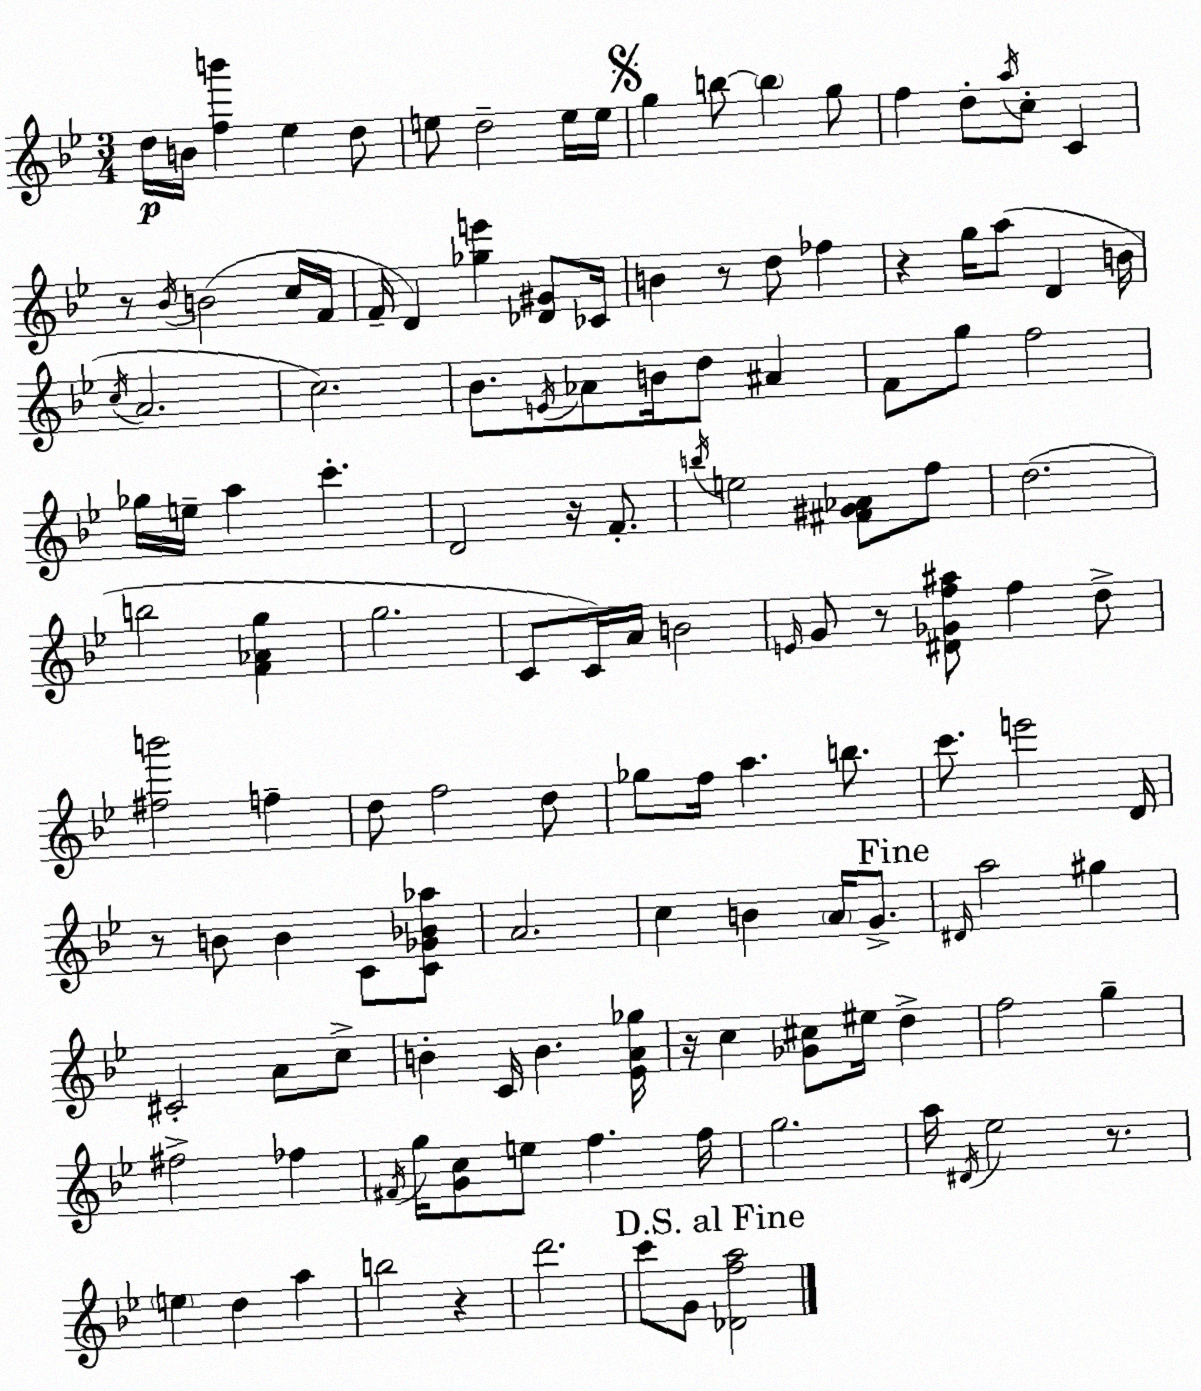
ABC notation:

X:1
T:
M:3/4
L:1/8
K:Gm
!p!d/2 =B/2 [f=b']2 e2 d | =e !tenuto!d4 =e/2 =e/2 !segno!| g2 =b- =b2 g | f2 .d {/a/2} .c C2 |
z {/B/2} (=B4 c/2 F/2 | !tenuto!F/2 D2) [_g=e']2 [_D^G] _C/2 | =B2 z d _f2 | z2 g/2 (a D2 =B/2 |
{/c/2} A6 | c6) | B3/2 {/=E/2} _A =B/2 d ^A2 | F g f4 |
_g/2 !tenuto!=e/2 a2 .c'3 | D4 z/2 .F3/2 | {/=b/2} =e4 [^F^G_A] =f | (d6 |
=b4 [F_Ag]2 | g6 | C C/2) A/2 =B4 | {=E/2} G z [^D_Gf^a] f2 !accent!=d |
[^f=b']4 !tenuto!=f2 | d f4 d | _g f/2 a3 =b3/2 | c'3/2 =e'4 D/2 |
z =B =B2 C [C_G_B_a] | A6 | c2 =B2 A/2 !accent!G3/2 "^Fine"| {^D/2} a4 ^g2 |
.^C4 A !accent!=c | .=B2 C/2 =B3 [EA_g]/2 | z/2 c2 [_G^c] ^e/2 !accent!d2 | f4 !tenuto!g2 |
!accent!^f4 _f2 | {/^F/2} g/2 [Gc] =e =f3 =f/2 | g6 | a/2 {/^D/2} e4 z3/2 |
=e2 d2 a2 | =b4 z2 | d'6 | c' G [_Dfa]4 "^D.S. al Fine"|]